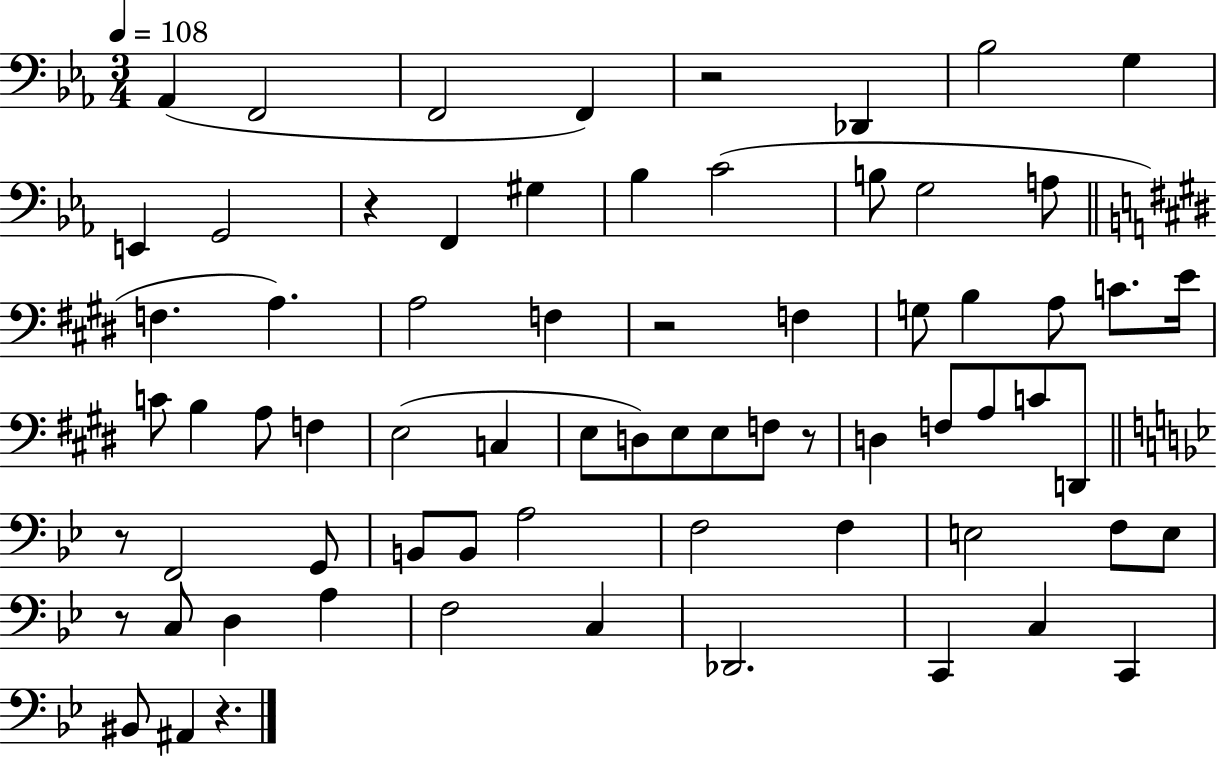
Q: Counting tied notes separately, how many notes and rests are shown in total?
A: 70